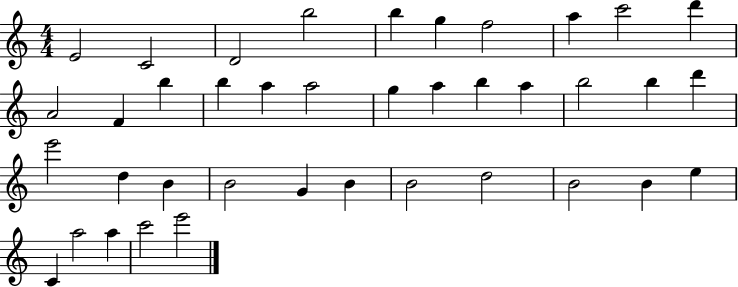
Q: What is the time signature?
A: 4/4